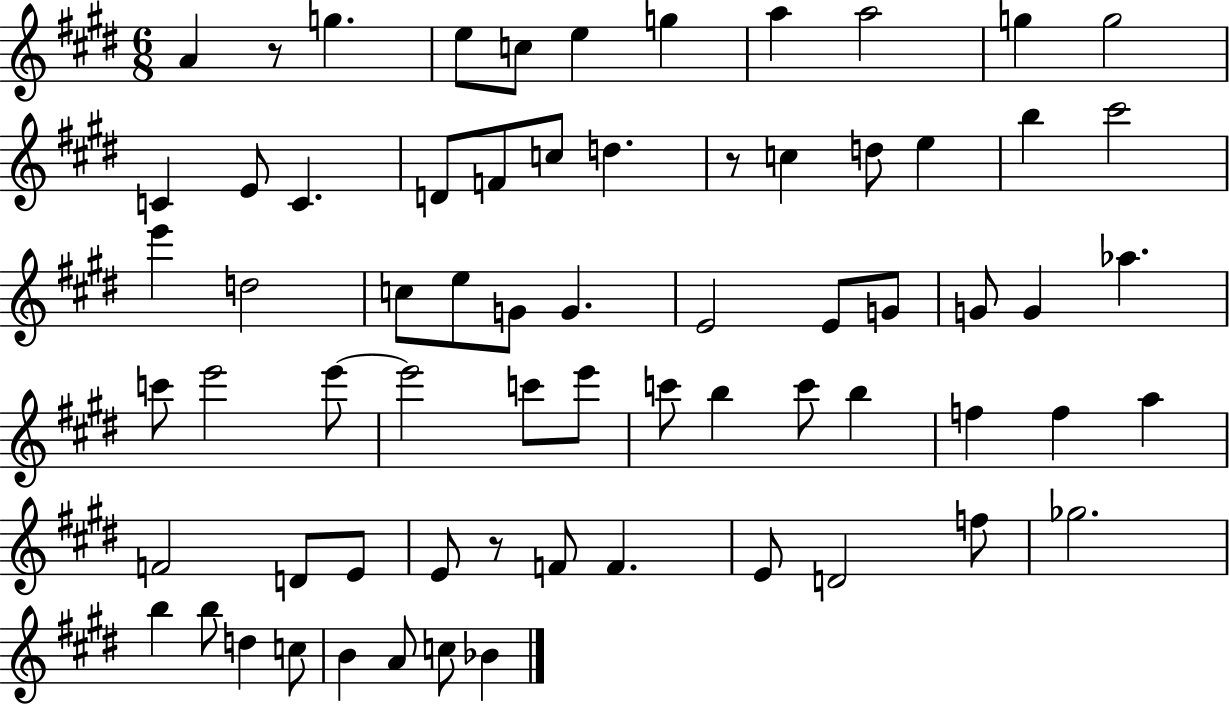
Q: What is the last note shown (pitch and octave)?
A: Bb4